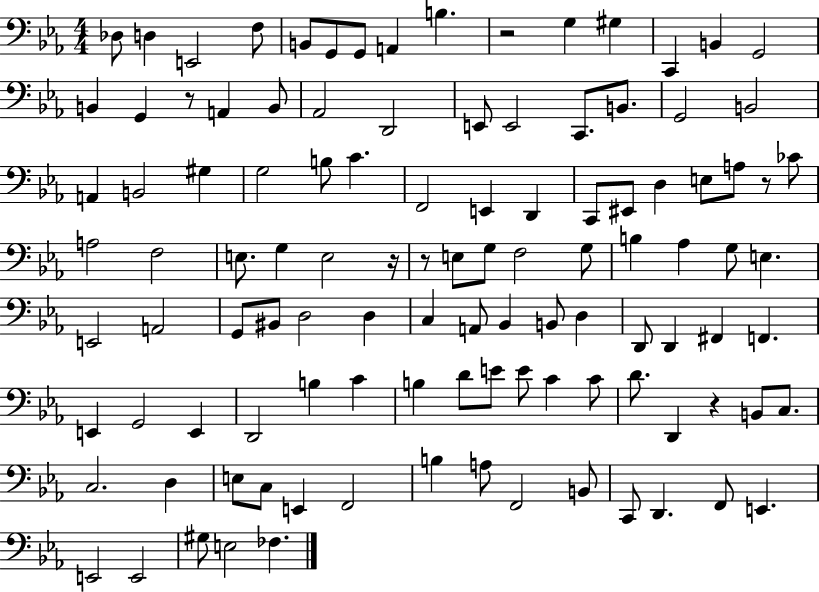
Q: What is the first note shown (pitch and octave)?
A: Db3